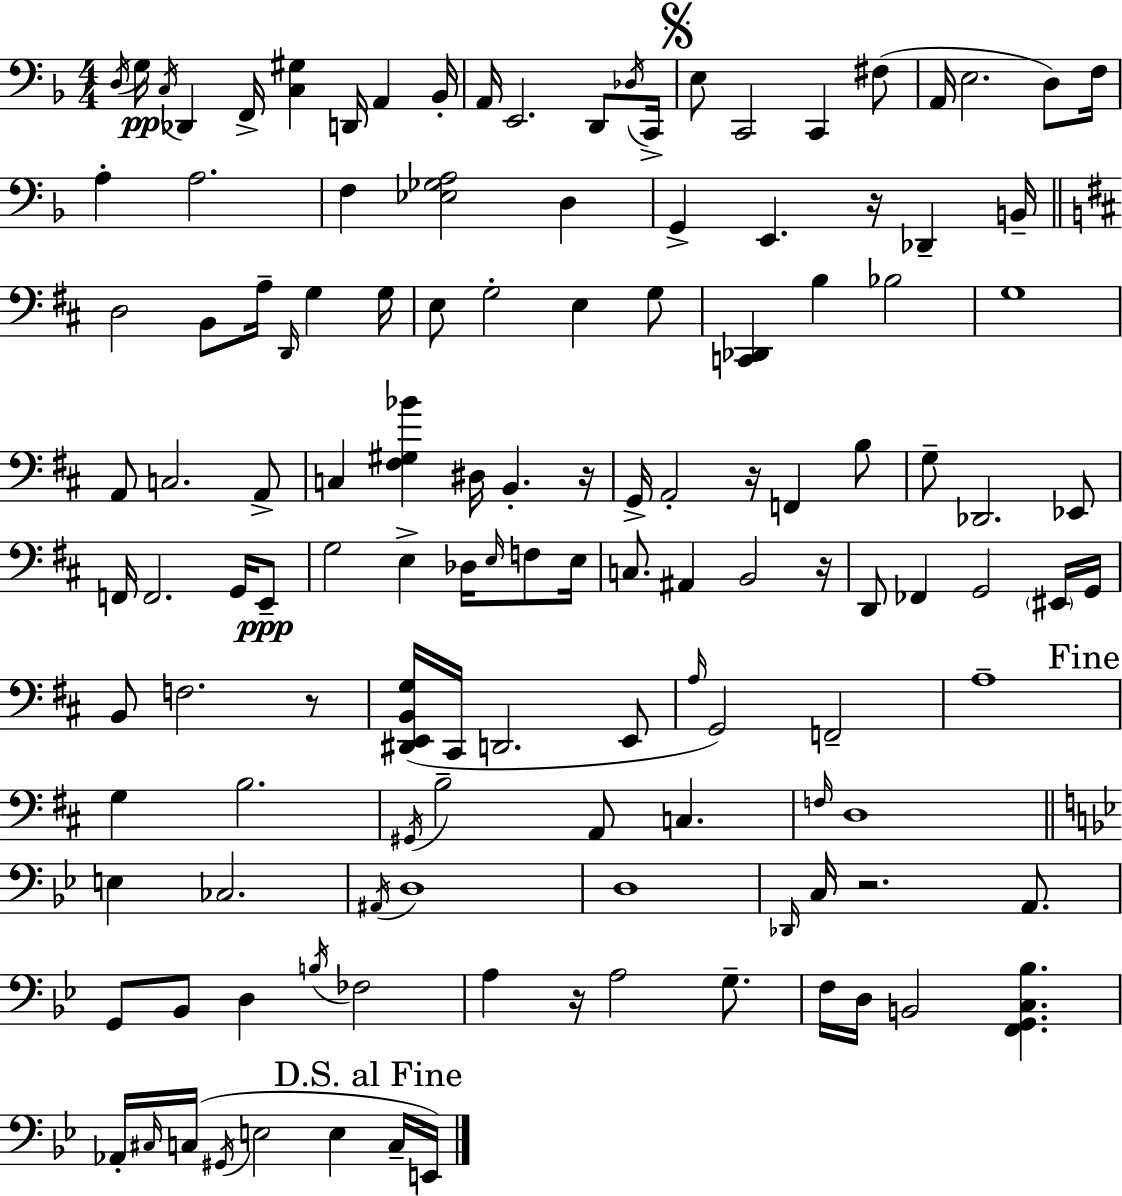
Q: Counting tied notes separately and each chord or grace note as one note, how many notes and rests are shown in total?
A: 130